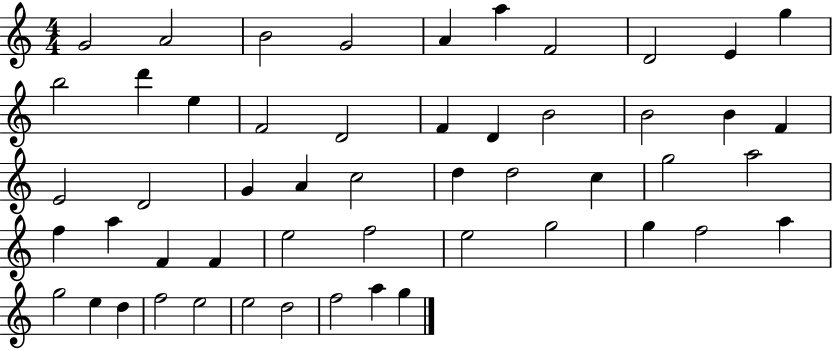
{
  \clef treble
  \numericTimeSignature
  \time 4/4
  \key c \major
  g'2 a'2 | b'2 g'2 | a'4 a''4 f'2 | d'2 e'4 g''4 | \break b''2 d'''4 e''4 | f'2 d'2 | f'4 d'4 b'2 | b'2 b'4 f'4 | \break e'2 d'2 | g'4 a'4 c''2 | d''4 d''2 c''4 | g''2 a''2 | \break f''4 a''4 f'4 f'4 | e''2 f''2 | e''2 g''2 | g''4 f''2 a''4 | \break g''2 e''4 d''4 | f''2 e''2 | e''2 d''2 | f''2 a''4 g''4 | \break \bar "|."
}